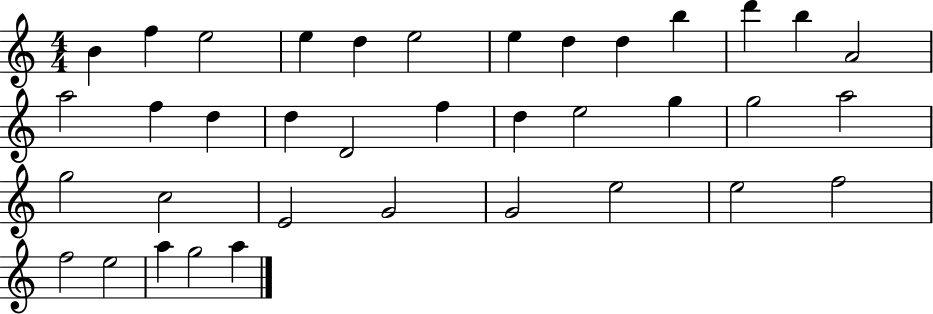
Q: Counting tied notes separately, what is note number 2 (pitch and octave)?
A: F5